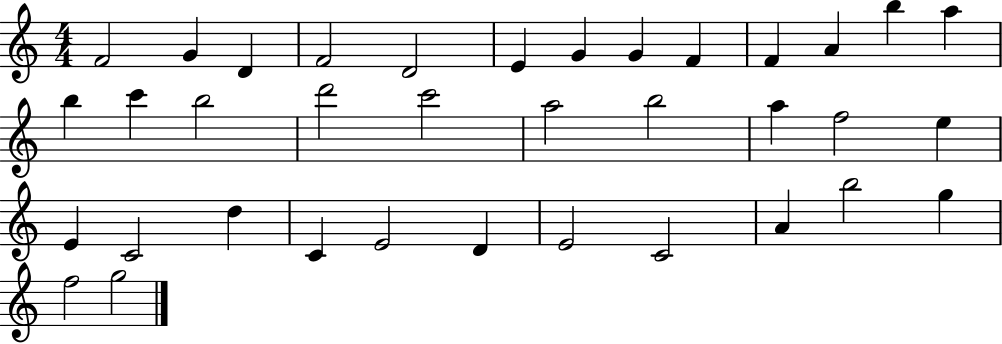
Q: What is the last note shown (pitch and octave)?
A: G5